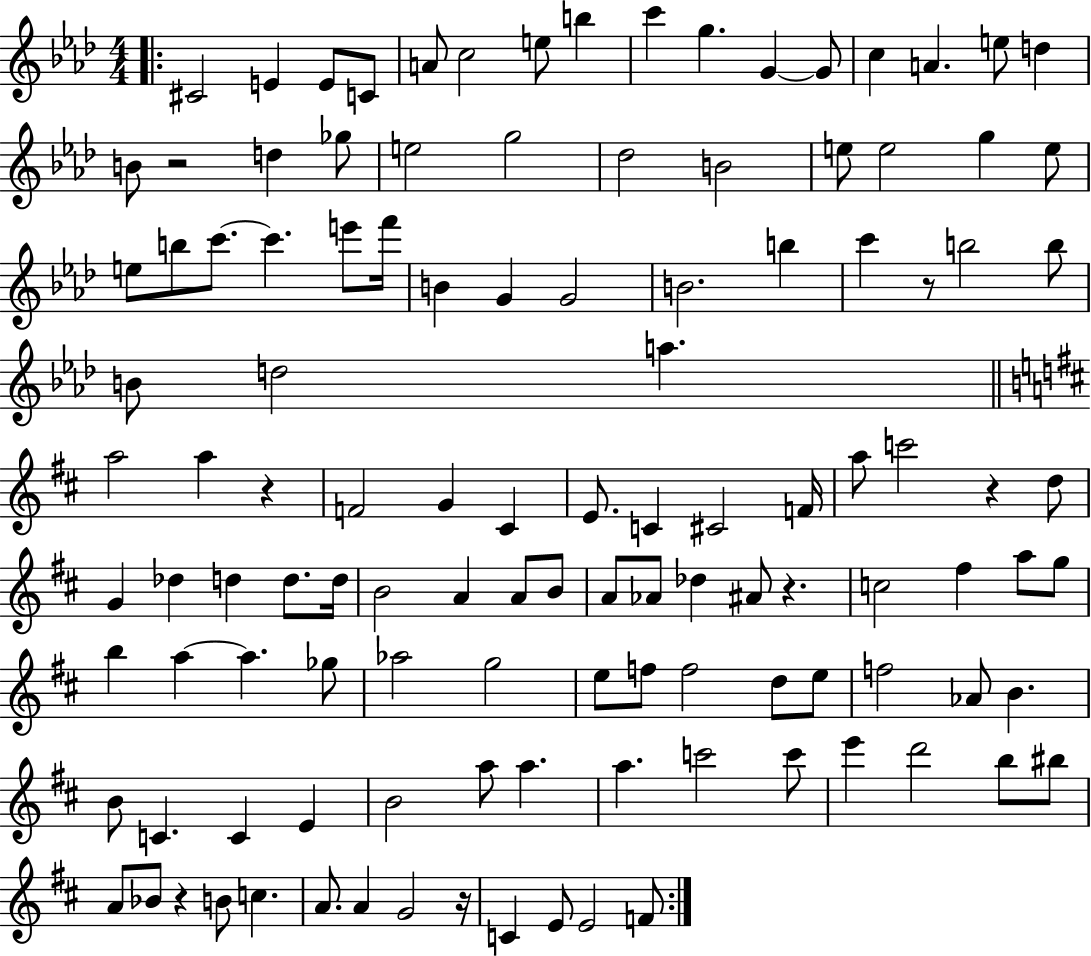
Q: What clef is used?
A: treble